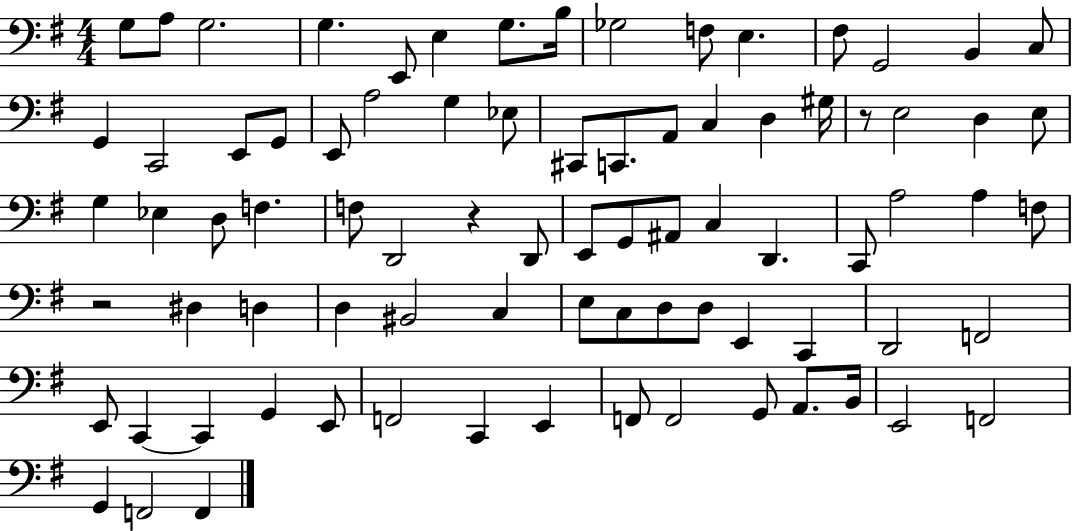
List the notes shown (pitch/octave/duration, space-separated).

G3/e A3/e G3/h. G3/q. E2/e E3/q G3/e. B3/s Gb3/h F3/e E3/q. F#3/e G2/h B2/q C3/e G2/q C2/h E2/e G2/e E2/e A3/h G3/q Eb3/e C#2/e C2/e. A2/e C3/q D3/q G#3/s R/e E3/h D3/q E3/e G3/q Eb3/q D3/e F3/q. F3/e D2/h R/q D2/e E2/e G2/e A#2/e C3/q D2/q. C2/e A3/h A3/q F3/e R/h D#3/q D3/q D3/q B#2/h C3/q E3/e C3/e D3/e D3/e E2/q C2/q D2/h F2/h E2/e C2/q C2/q G2/q E2/e F2/h C2/q E2/q F2/e F2/h G2/e A2/e. B2/s E2/h F2/h G2/q F2/h F2/q